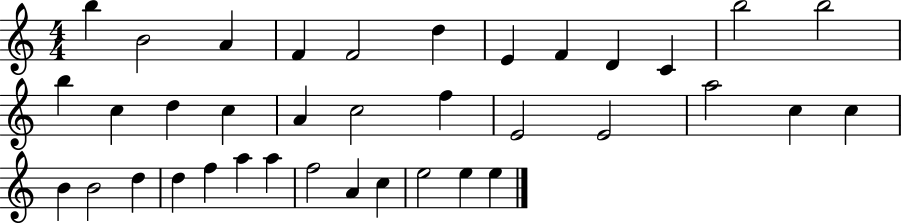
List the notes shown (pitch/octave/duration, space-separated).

B5/q B4/h A4/q F4/q F4/h D5/q E4/q F4/q D4/q C4/q B5/h B5/h B5/q C5/q D5/q C5/q A4/q C5/h F5/q E4/h E4/h A5/h C5/q C5/q B4/q B4/h D5/q D5/q F5/q A5/q A5/q F5/h A4/q C5/q E5/h E5/q E5/q